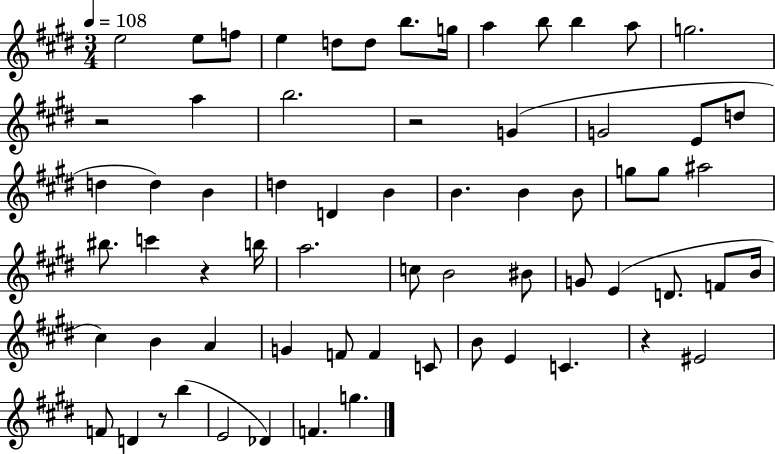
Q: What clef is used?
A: treble